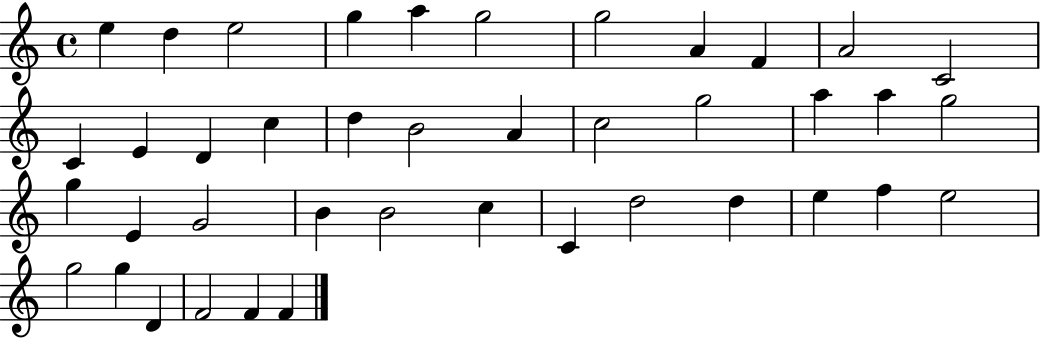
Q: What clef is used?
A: treble